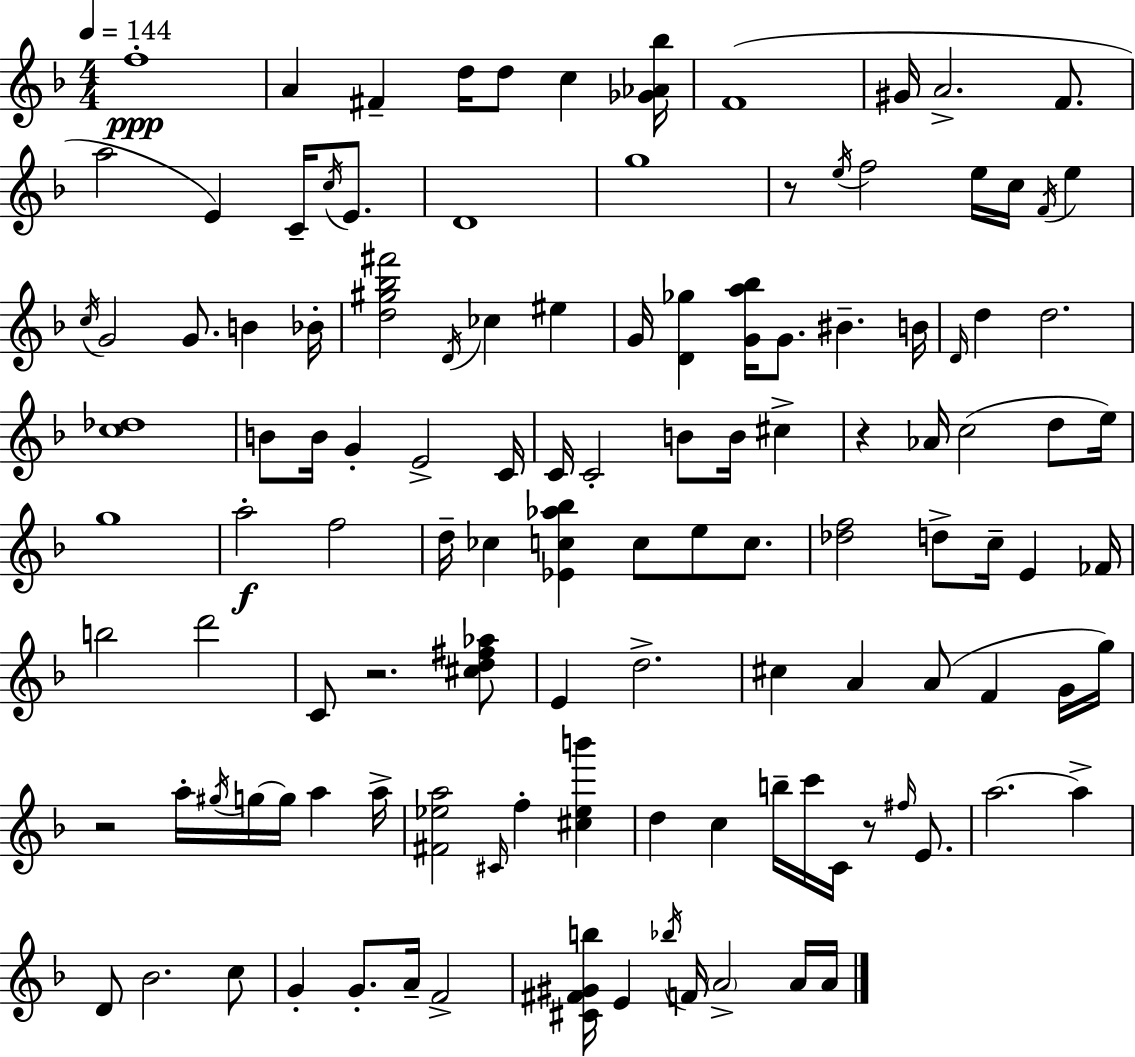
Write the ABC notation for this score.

X:1
T:
M:4/4
L:1/8
Q:1/4=144
K:Dm
!ppp!.f8 | A2 !tenuto!^F2 d/2 d c2 [_G_Ab]/2 | (F8 | ^G/2 !accent!A6 F3/2 |
a4 E2) !tenuto!C/2 {/c/2} E3/2 | D8 | g8 | z {/e/2} f4 e/2 c/2 {/F/2} e2 |
{/c/2} G4 G3/2 =B2 ._B/2 | [d^gb^f']4 {/D/2} _c2 ^e2 | G/2 [D_g]2 [=Gab]/2 =G3/2 !tenuto!^B3 =B/2 | {D/2} d2 d6 |
[c_d]8 | =B =B/2 .G2 !accent!E4 C/2 | C/2 .C4 =B =B/2 !accent!^c2 | z2 _A/2 (c4 d e/2) |
g8 | !f!.a4 f4 | !tenuto!d/2 _c2 [_E=c_ab]2 =c =e =c3/2 | [_df]4 !accent!=d !tenuto!c/2 E2 _F/2 |
=b4 d'4 | C z6 [^cd^f_a] | E2 !accent!d6 | ^c2 A2 (A F2 G/2 g/2) |
z4 .a/2 {/^g/2} =g/2- =g/2 a2 !accent!a/2 | [^F_ea]4 {^C/2} .=f2 [^c_e=b']2 | d2 c2 !tenuto!=b/2 c'/2 C/2 z {^f/2} E3/2 | a6- !accent!a2 |
D B6 c | .G2 .G3/2 !tenuto!A/2 !accent!F4 | [^C^F^G=b]/2 E2 {/_b/2} =F/2 !accent!A4 A/2 A/2 |]